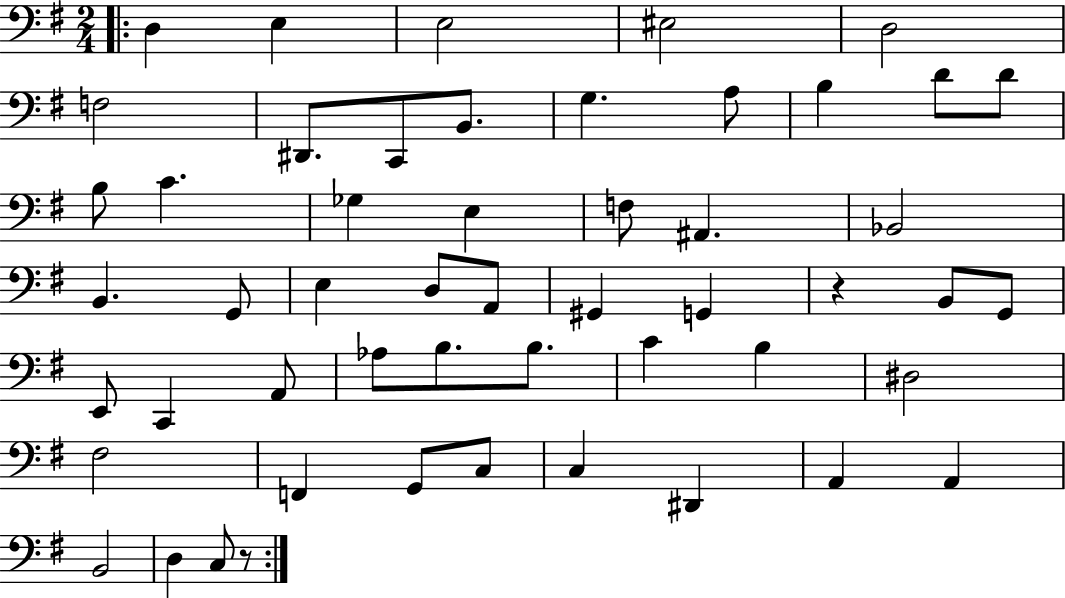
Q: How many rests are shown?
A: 2